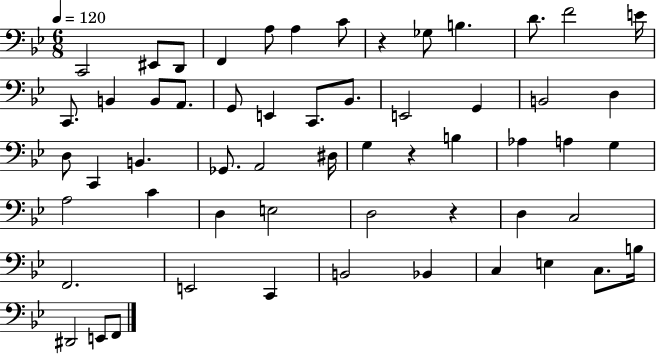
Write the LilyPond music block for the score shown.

{
  \clef bass
  \numericTimeSignature
  \time 6/8
  \key bes \major
  \tempo 4 = 120
  c,2 eis,8 d,8 | f,4 a8 a4 c'8 | r4 ges8 b4. | d'8. f'2 e'16 | \break c,8. b,4 b,8 a,8. | g,8 e,4 c,8. bes,8. | e,2 g,4 | b,2 d4 | \break d8 c,4 b,4. | ges,8. a,2 dis16 | g4 r4 b4 | aes4 a4 g4 | \break a2 c'4 | d4 e2 | d2 r4 | d4 c2 | \break f,2. | e,2 c,4 | b,2 bes,4 | c4 e4 c8. b16 | \break dis,2 e,8 f,8 | \bar "|."
}